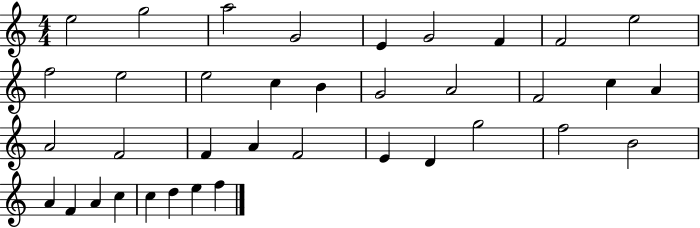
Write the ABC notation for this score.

X:1
T:
M:4/4
L:1/8
K:C
e4 g4 | a4 G4 | E2 G4 F2 | F4 e4 |
f4 e4 | e4 c2 B2 | G4 A4 | F4 c2 A2 |
A4 F4 | F2 A2 F4 | E2 D2 g4 | f4 B4 |
A2 F2 A2 c2 | c2 d2 e2 f2 |]